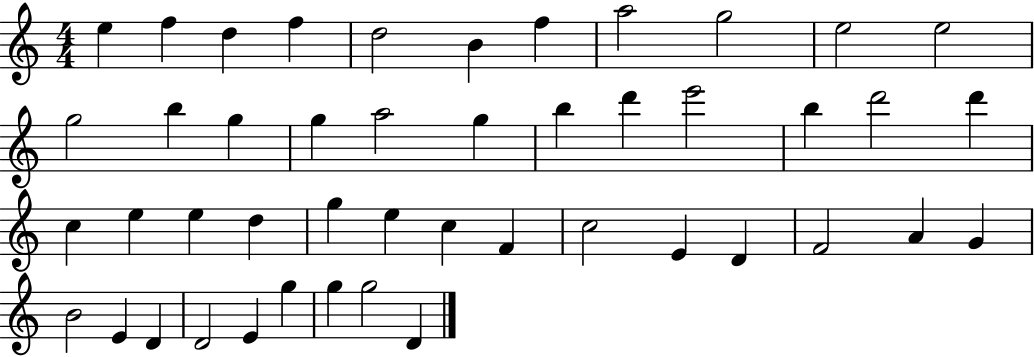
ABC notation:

X:1
T:
M:4/4
L:1/8
K:C
e2 f2 d2 f2 | d4 B2 f2 | a4 g4 | e4 e4 |
g4 b2 g2 | g2 a4 g2 | b2 d'2 e'4 | b2 d'4 d'2 |
c2 e2 e2 d2 | g2 e2 c2 F2 | c4 E2 D2 | F4 A2 G2 |
B4 E2 D2 | D4 E2 g2 | g2 g4 D2 |]